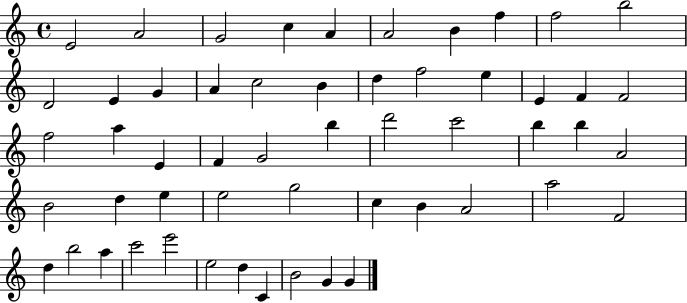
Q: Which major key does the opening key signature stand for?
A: C major